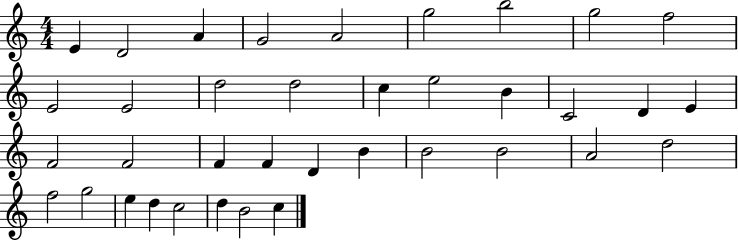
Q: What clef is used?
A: treble